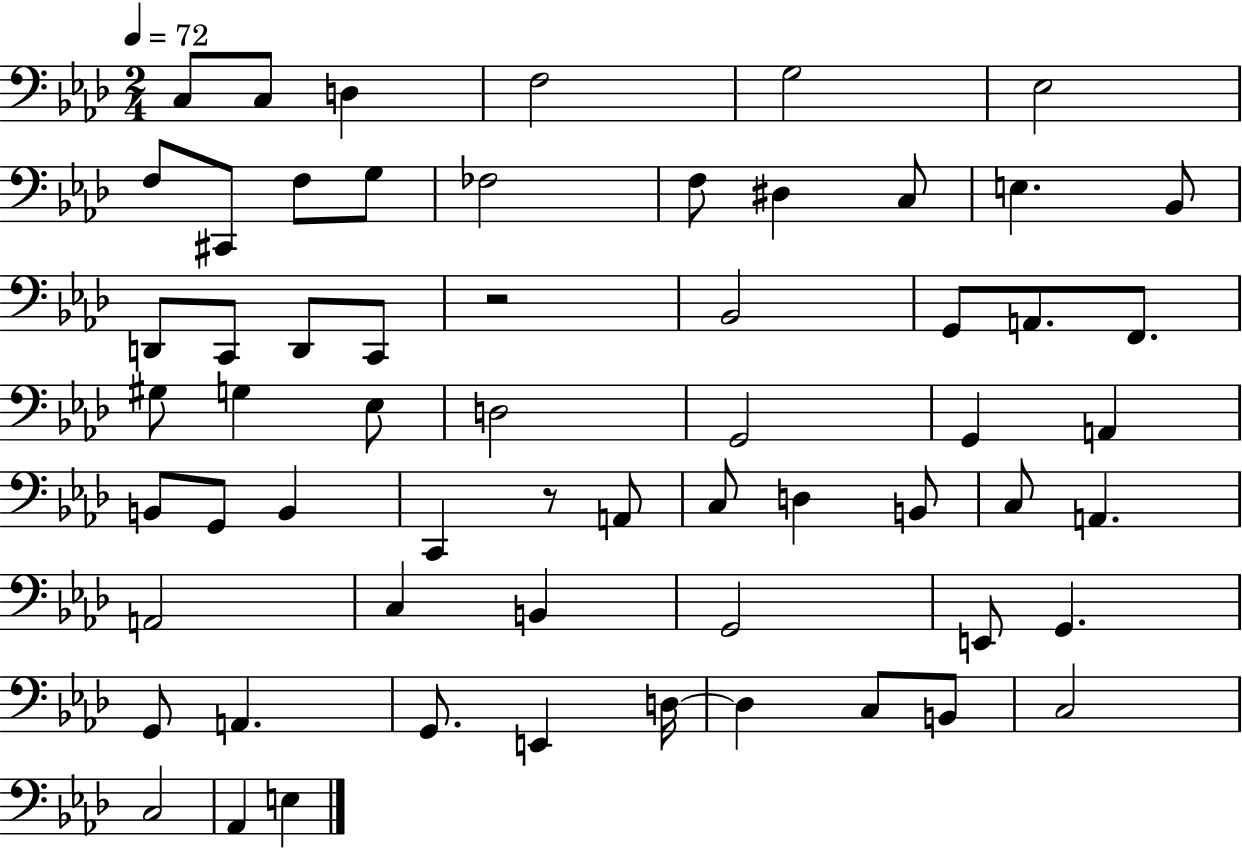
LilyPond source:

{
  \clef bass
  \numericTimeSignature
  \time 2/4
  \key aes \major
  \tempo 4 = 72
  c8 c8 d4 | f2 | g2 | ees2 | \break f8 cis,8 f8 g8 | fes2 | f8 dis4 c8 | e4. bes,8 | \break d,8 c,8 d,8 c,8 | r2 | bes,2 | g,8 a,8. f,8. | \break gis8 g4 ees8 | d2 | g,2 | g,4 a,4 | \break b,8 g,8 b,4 | c,4 r8 a,8 | c8 d4 b,8 | c8 a,4. | \break a,2 | c4 b,4 | g,2 | e,8 g,4. | \break g,8 a,4. | g,8. e,4 d16~ | d4 c8 b,8 | c2 | \break c2 | aes,4 e4 | \bar "|."
}